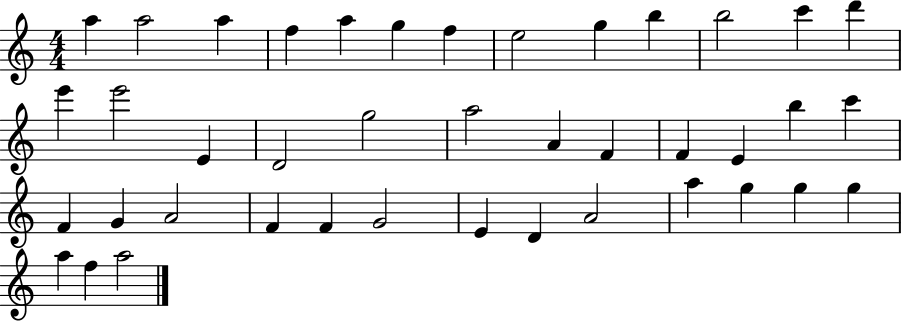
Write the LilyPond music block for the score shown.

{
  \clef treble
  \numericTimeSignature
  \time 4/4
  \key c \major
  a''4 a''2 a''4 | f''4 a''4 g''4 f''4 | e''2 g''4 b''4 | b''2 c'''4 d'''4 | \break e'''4 e'''2 e'4 | d'2 g''2 | a''2 a'4 f'4 | f'4 e'4 b''4 c'''4 | \break f'4 g'4 a'2 | f'4 f'4 g'2 | e'4 d'4 a'2 | a''4 g''4 g''4 g''4 | \break a''4 f''4 a''2 | \bar "|."
}